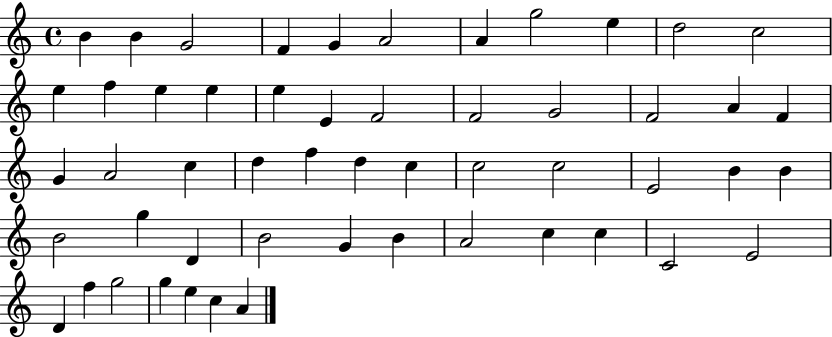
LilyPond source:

{
  \clef treble
  \time 4/4
  \defaultTimeSignature
  \key c \major
  b'4 b'4 g'2 | f'4 g'4 a'2 | a'4 g''2 e''4 | d''2 c''2 | \break e''4 f''4 e''4 e''4 | e''4 e'4 f'2 | f'2 g'2 | f'2 a'4 f'4 | \break g'4 a'2 c''4 | d''4 f''4 d''4 c''4 | c''2 c''2 | e'2 b'4 b'4 | \break b'2 g''4 d'4 | b'2 g'4 b'4 | a'2 c''4 c''4 | c'2 e'2 | \break d'4 f''4 g''2 | g''4 e''4 c''4 a'4 | \bar "|."
}